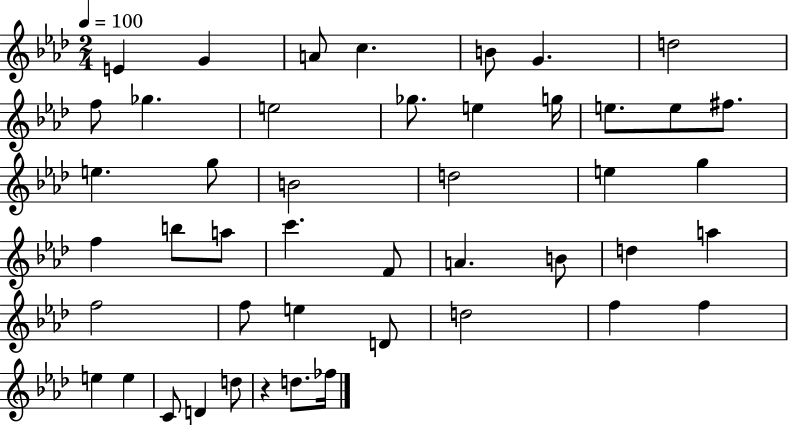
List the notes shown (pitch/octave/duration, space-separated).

E4/q G4/q A4/e C5/q. B4/e G4/q. D5/h F5/e Gb5/q. E5/h Gb5/e. E5/q G5/s E5/e. E5/e F#5/e. E5/q. G5/e B4/h D5/h E5/q G5/q F5/q B5/e A5/e C6/q. F4/e A4/q. B4/e D5/q A5/q F5/h F5/e E5/q D4/e D5/h F5/q F5/q E5/q E5/q C4/e D4/q D5/e R/q D5/e. Fb5/s